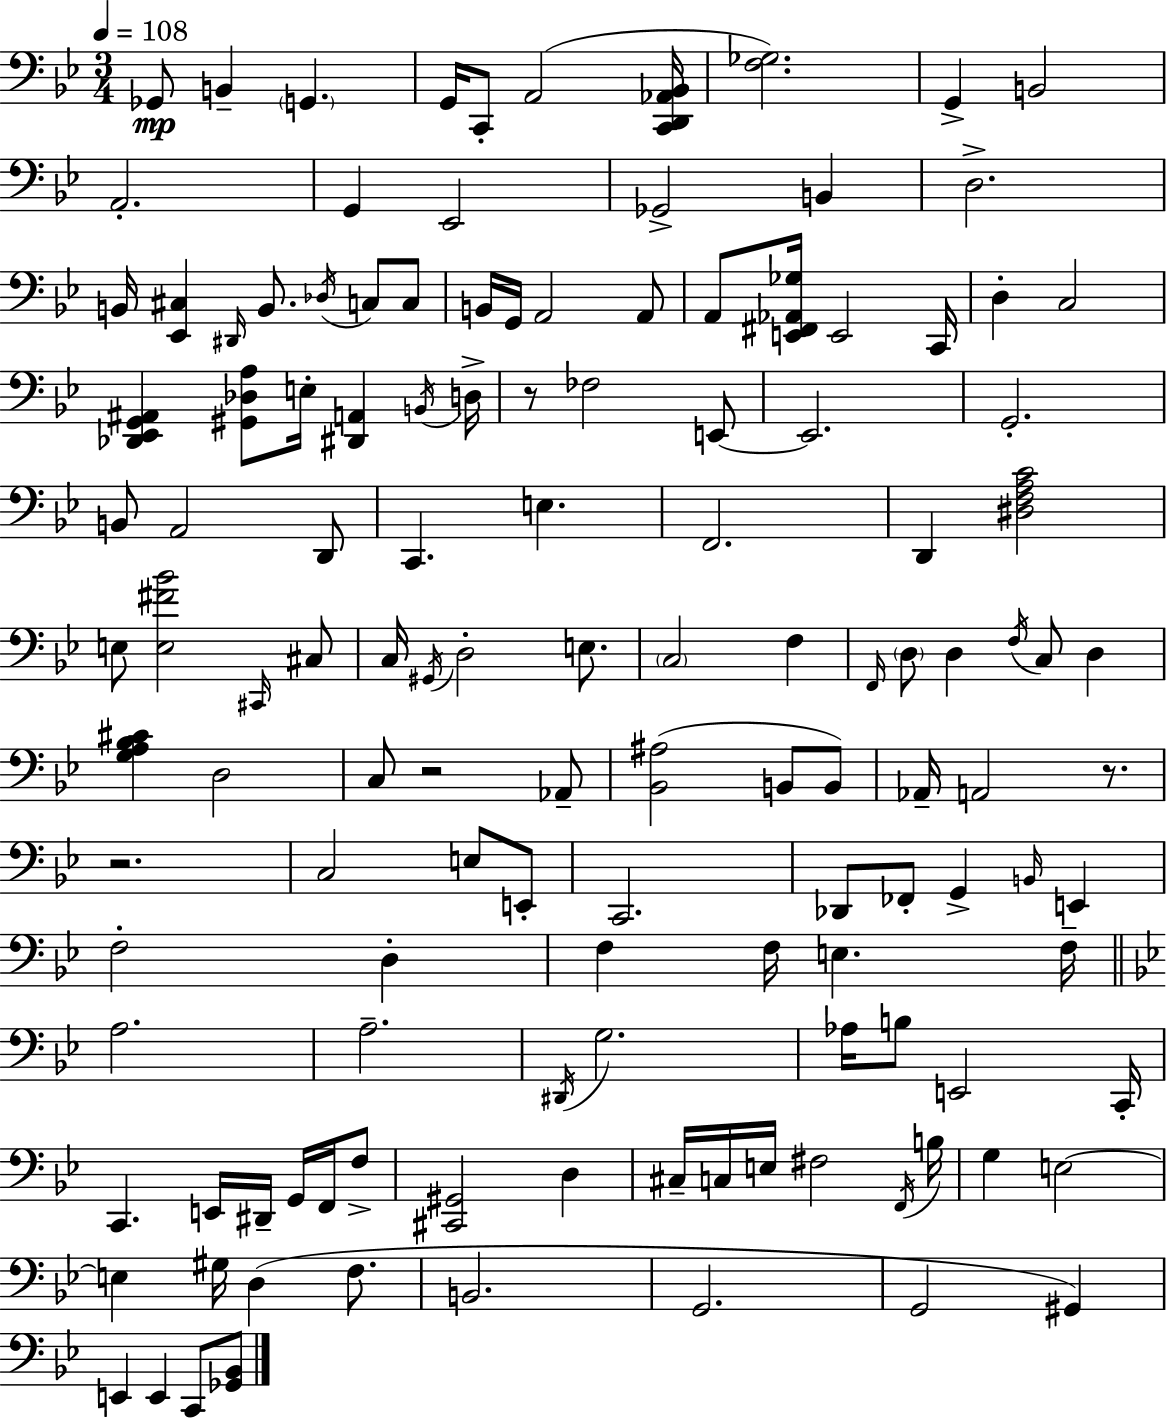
X:1
T:
M:3/4
L:1/8
Q:1/4=108
K:Bb clef=bass
!mp!_G,, !tenuto!=B,,2 =G,,3 | G,,/2 .C,, (A,,4 [C,,D,,_A,,B,,]/2 | [F,_G,]6) | !accent!G,,2 =B,,4 |
.A,,6 | G,,2 E,,4 | !accent!_G,,4 =B,,2 | !accent!D,6 |
=B,,/2 [E,,^C,]2 {^D,,/2} =B,,3/2 {/_D,/2} =C, =C, | =B,,/2 G,,/2 A,,4 A,, | A,, [=E,,^F,,_A,,_G,]/2 =E,,4 C,,/2 | .D,2 C,4 |
[_D,,E,,G,,^A,,]2 [^G,,_D,=A,] .=E,/2 [^D,,=A,,]2 {/=B,,/2} !accent!=D,/2 | z _F,4 =E,,- | =E,,6 | .G,,6 |
=B,, A,,4 D,, | C,,3 =E,3 | F,,6 | D,,2 [^D,F,A,C]4 |
=E, [=E,^FB]4 {^C,,/2} ^C, | C,/2 {/^G,,/2} .D,4 =E,3/2 | C,4 F,2 | {F,,/2} D, D,2 {/F,/2} C, D,2 |
[G,A,B,^C]2 D,4 | C, z4 !tenuto!_A,, | ([B,,^A,]4 =B,, =B,,) | !tenuto!_A,,/2 =A,,4 z3/2 |
z6 | C,4 =E, .=E,, | C,,6 | _D,, ._F,, !accent!G,,2 {=B,,/2} =E,,2 |
.F,4 .D,2 | F,2 F,/2 =E,3 !tenuto!F,/2 ||
K:Bb clef=bass
A,6 | !tenuto!A,6 | {/^D,,/2} G,6 | _A,/2 =B, =E,,4 .C,,/2 |
C,,3 =E,,/2 !tenuto!^D,,/2 G,,/2 F,,/2 !accent!F, | [^C,,^G,,]4 D,2 | !tenuto!^C,/2 =C,/2 =E,/2 ^F,4 {/=F,,/2} =B,/2 | G,2 =E,4- |
=E,2 ^G,/2 (D,2 F,3/2 | =B,,6 | G,,6 | G,,4 ^G,,2) |
=E,,2 =E,,2 C,, [_G,,B,,] |]